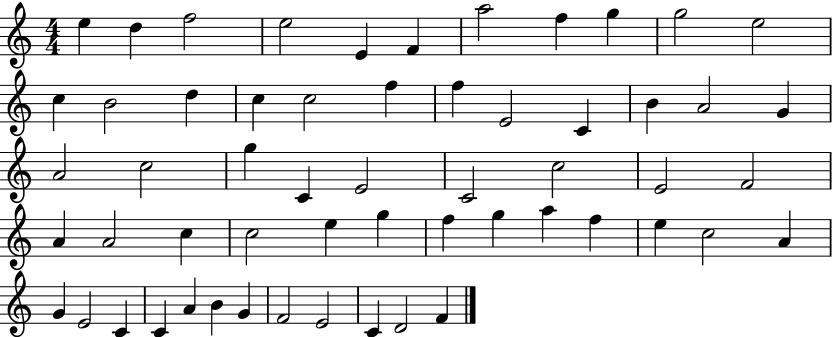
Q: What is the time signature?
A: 4/4